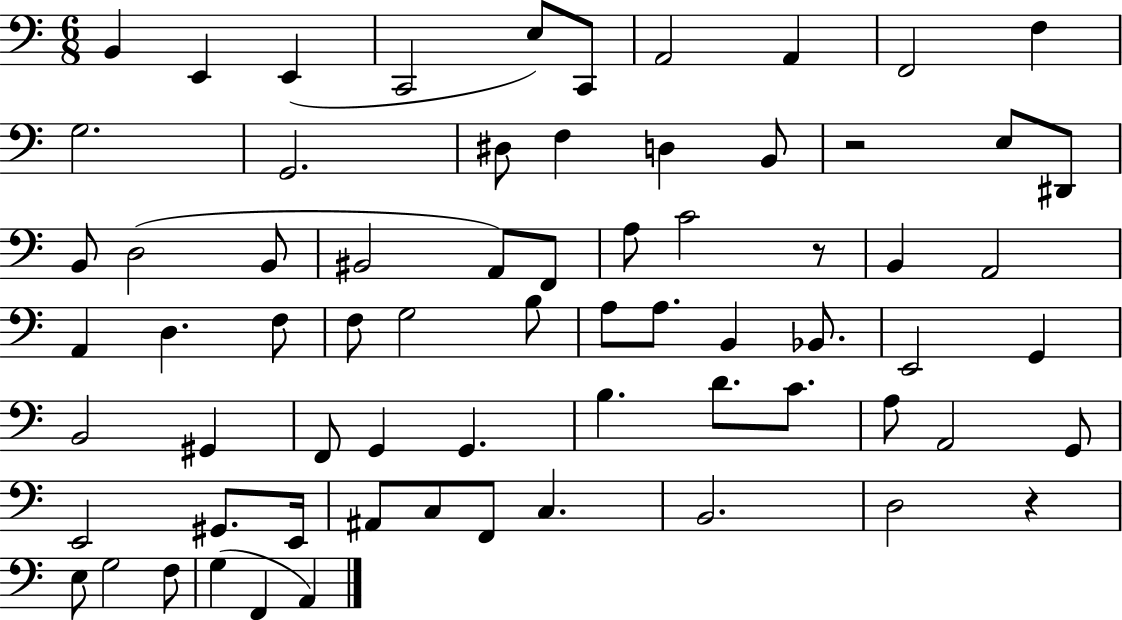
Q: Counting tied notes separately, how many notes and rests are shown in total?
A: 69